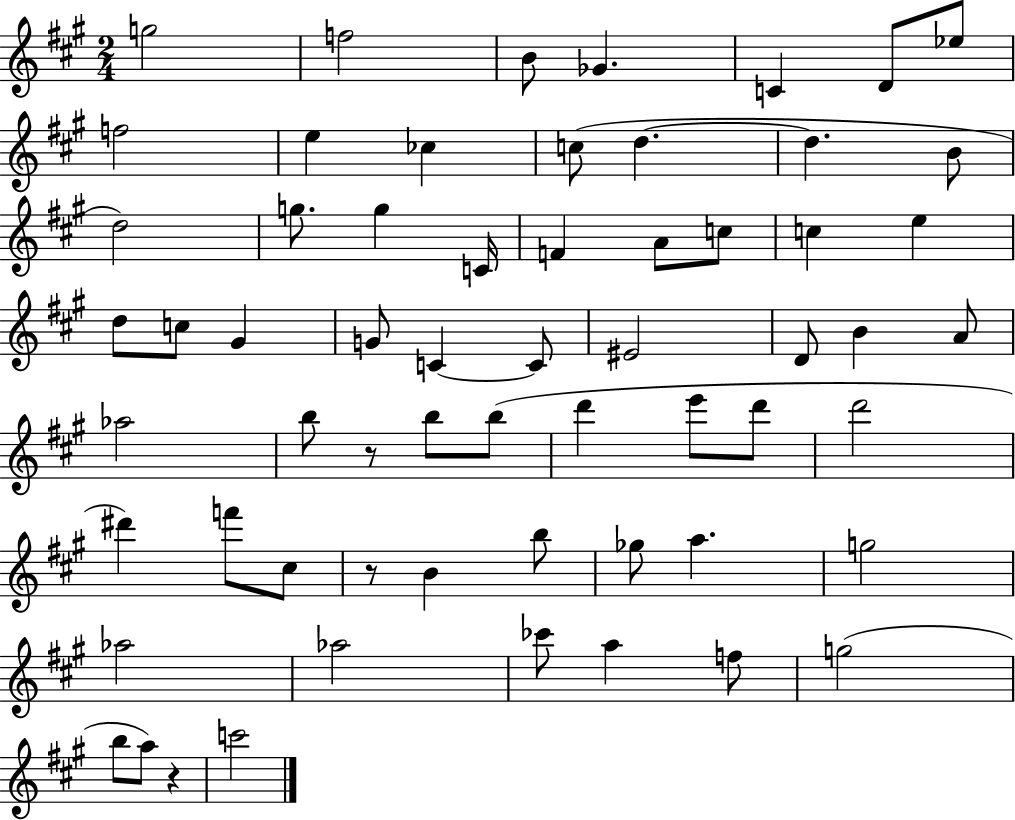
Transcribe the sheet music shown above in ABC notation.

X:1
T:
M:2/4
L:1/8
K:A
=g4 | =f4 | B _G3 | =C2 D _e |
=f4 | e2 _c2 | (=c d3- | d3 B |
d4) | =g3/2 =g2 =C/2 | =F2 A =c | =c2 e2 |
d =c G2 | =G =C2- =C | ^E4 | D B2 A |
_a4 | b z b (b | d'2 e' d' | d'4 |
^d'2) =f' c | z B2 b | _g a3 | =g4 |
_a4 | _a4 | _c' a2 =f | (=g4 |
b a) z2 | =c'4 |]